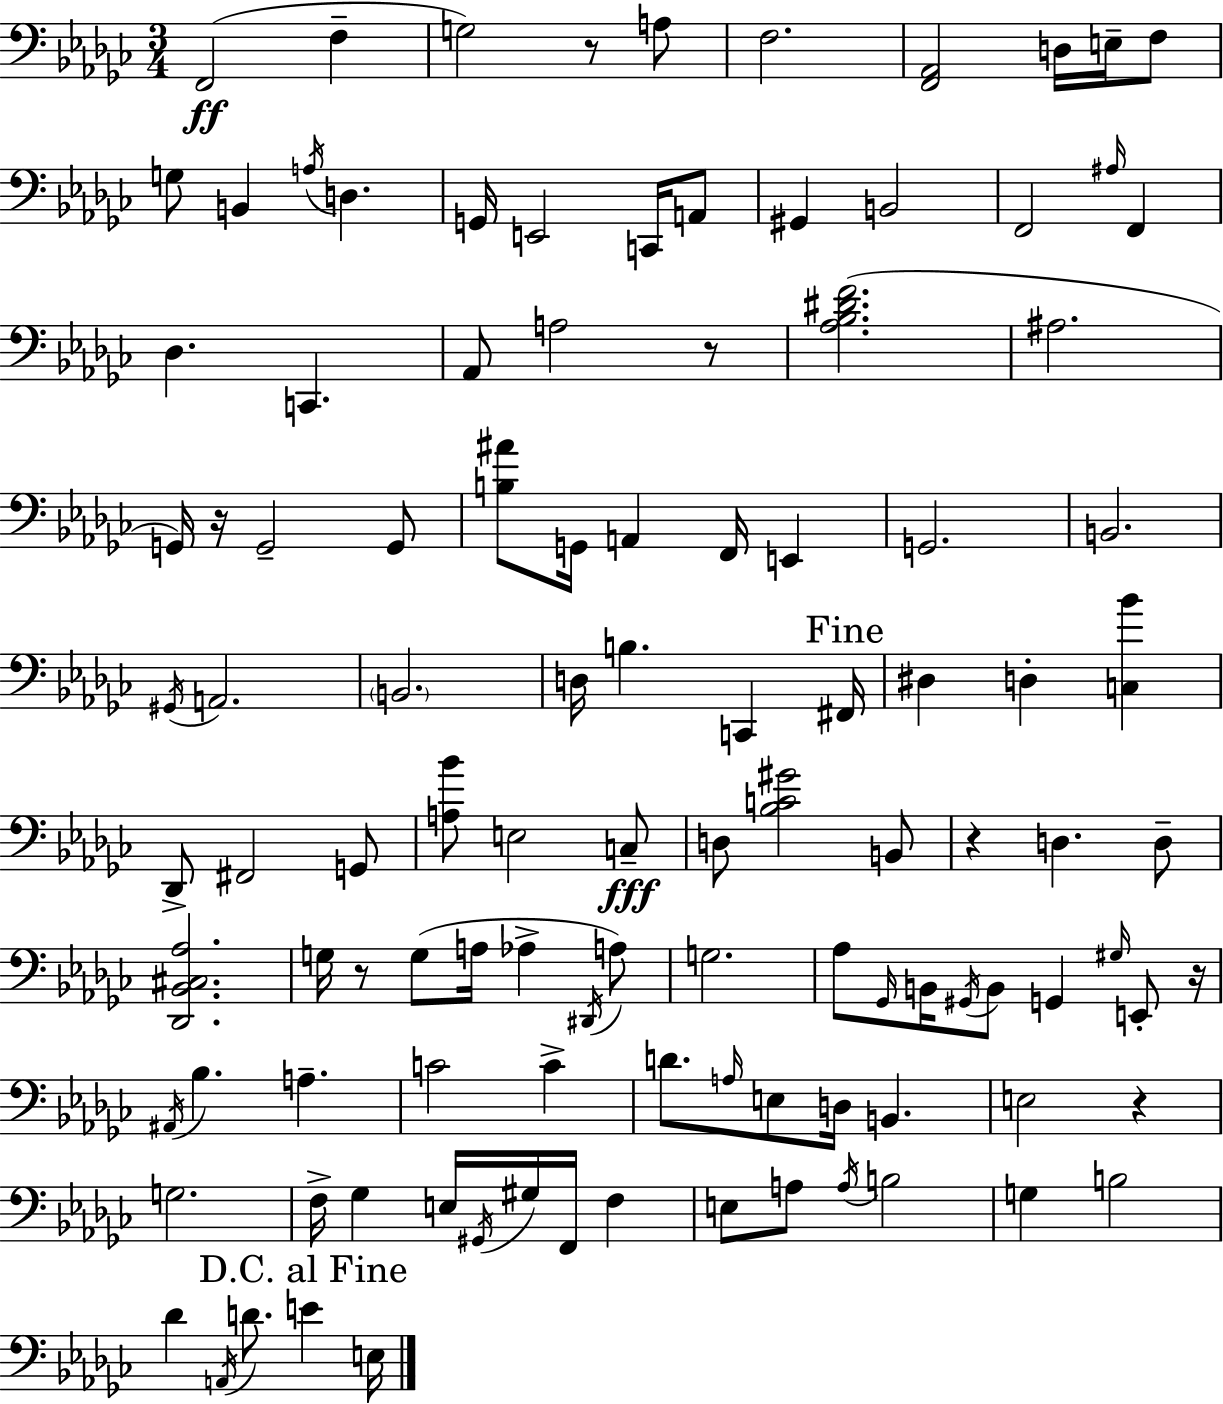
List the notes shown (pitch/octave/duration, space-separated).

F2/h F3/q G3/h R/e A3/e F3/h. [F2,Ab2]/h D3/s E3/s F3/e G3/e B2/q {A3/s} D3/q. G2/s E2/h C2/s A2/e G#2/q B2/h F2/h {A#3/s} F2/q Db3/q. C2/q. Ab2/e A3/h R/e [Ab3,Bb3,D#4,F4]/h. A#3/h. G2/s R/s G2/h G2/e [B3,A#4]/e G2/s A2/q F2/s E2/q G2/h. B2/h. {G#2/s} A2/h. B2/h. D3/s B3/q. C2/q F#2/s D#3/q D3/q [C3,Bb4]/q Db2/e F#2/h G2/e [A3,Bb4]/e E3/h C3/e D3/e [Bb3,C4,G#4]/h B2/e R/q D3/q. D3/e [Db2,Bb2,C#3,Ab3]/h. G3/s R/e G3/e A3/s Ab3/q {D#2/s} A3/e G3/h. Ab3/e {Gb2/s} B2/s {G#2/s} B2/e G2/q {G#3/s} E2/e R/s {A#2/s} Bb3/q. A3/q. C4/h C4/q D4/e. {A3/s} E3/e D3/s B2/q. E3/h R/q G3/h. F3/s Gb3/q E3/s {G#2/s} G#3/s F2/s F3/q E3/e A3/e {A3/s} B3/h G3/q B3/h Db4/q {A2/s} D4/e. E4/q E3/s